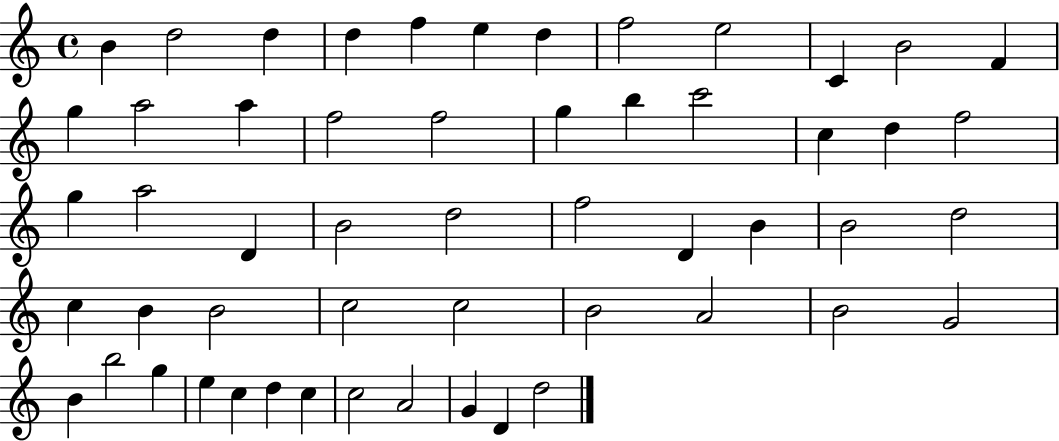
B4/q D5/h D5/q D5/q F5/q E5/q D5/q F5/h E5/h C4/q B4/h F4/q G5/q A5/h A5/q F5/h F5/h G5/q B5/q C6/h C5/q D5/q F5/h G5/q A5/h D4/q B4/h D5/h F5/h D4/q B4/q B4/h D5/h C5/q B4/q B4/h C5/h C5/h B4/h A4/h B4/h G4/h B4/q B5/h G5/q E5/q C5/q D5/q C5/q C5/h A4/h G4/q D4/q D5/h